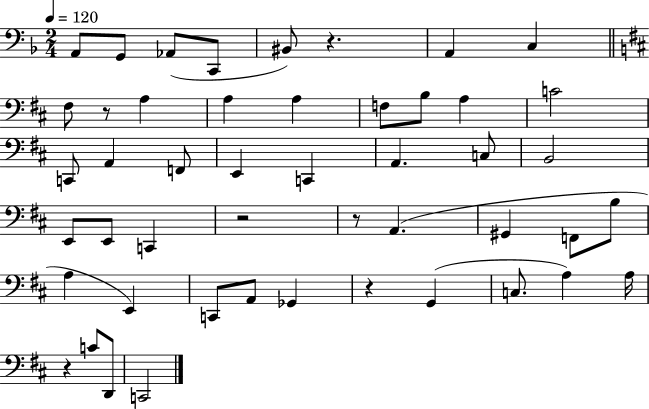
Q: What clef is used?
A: bass